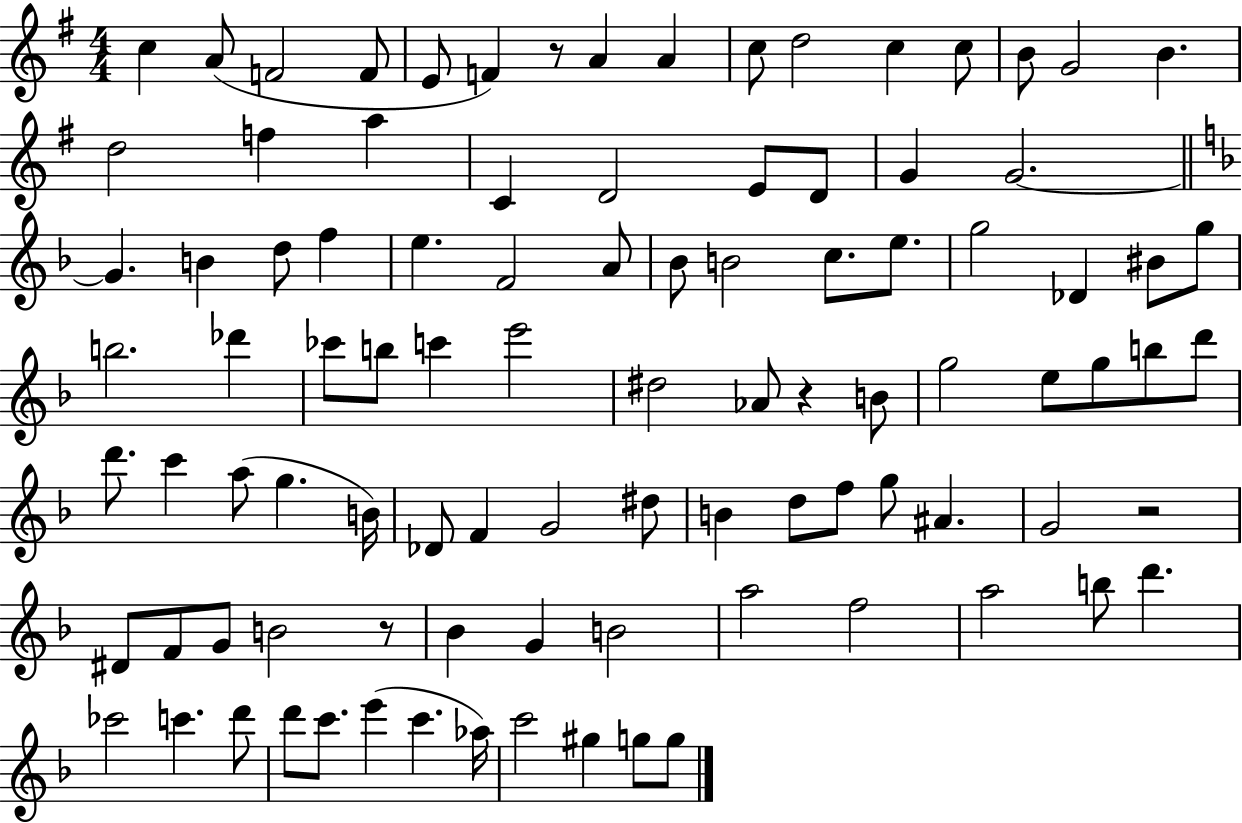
{
  \clef treble
  \numericTimeSignature
  \time 4/4
  \key g \major
  c''4 a'8( f'2 f'8 | e'8 f'4) r8 a'4 a'4 | c''8 d''2 c''4 c''8 | b'8 g'2 b'4. | \break d''2 f''4 a''4 | c'4 d'2 e'8 d'8 | g'4 g'2.~ | \bar "||" \break \key f \major g'4. b'4 d''8 f''4 | e''4. f'2 a'8 | bes'8 b'2 c''8. e''8. | g''2 des'4 bis'8 g''8 | \break b''2. des'''4 | ces'''8 b''8 c'''4 e'''2 | dis''2 aes'8 r4 b'8 | g''2 e''8 g''8 b''8 d'''8 | \break d'''8. c'''4 a''8( g''4. b'16) | des'8 f'4 g'2 dis''8 | b'4 d''8 f''8 g''8 ais'4. | g'2 r2 | \break dis'8 f'8 g'8 b'2 r8 | bes'4 g'4 b'2 | a''2 f''2 | a''2 b''8 d'''4. | \break ces'''2 c'''4. d'''8 | d'''8 c'''8. e'''4( c'''4. aes''16) | c'''2 gis''4 g''8 g''8 | \bar "|."
}